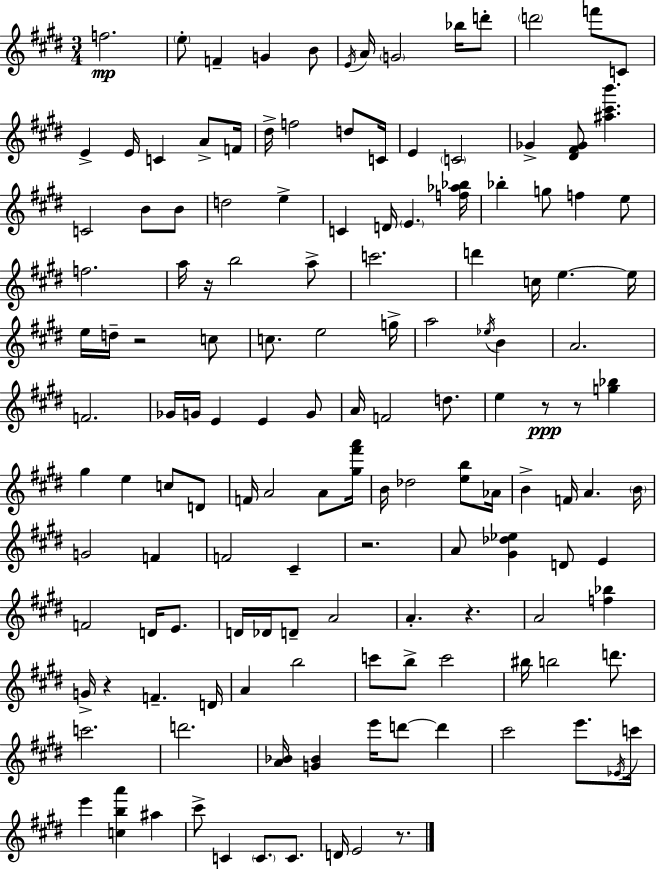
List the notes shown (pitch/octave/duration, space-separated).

F5/h. E5/e F4/q G4/q B4/e {E4/s} A4/s G4/h Bb5/s D6/e D6/h F6/e C4/e E4/q E4/s C4/q A4/e F4/s D#5/s F5/h D5/e C4/s E4/q C4/h Gb4/q [D#4,F#4,Gb4]/e [A#5,C#6,B6]/q. C4/h B4/e B4/e D5/h E5/q C4/q D4/s E4/q. [F5,Ab5,Bb5]/s Bb5/q G5/e F5/q E5/e F5/h. A5/s R/s B5/h A5/e C6/h. D6/q C5/s E5/q. E5/s E5/s D5/s R/h C5/e C5/e. E5/h G5/s A5/h {Eb5/s} B4/q A4/h. F4/h. Gb4/s G4/s E4/q E4/q G4/e A4/s F4/h D5/e. E5/q R/e R/e [G5,Bb5]/q G#5/q E5/q C5/e D4/e F4/s A4/h A4/e [G#5,F#6,A6]/s B4/s Db5/h [E5,B5]/e Ab4/s B4/q F4/s A4/q. B4/s G4/h F4/q F4/h C#4/q R/h. A4/e [G#4,Db5,Eb5]/q D4/e E4/q F4/h D4/s E4/e. D4/s Db4/s D4/e A4/h A4/q. R/q. A4/h [F5,Bb5]/q G4/s R/q F4/q. D4/s A4/q B5/h C6/e B5/e C6/h B#5/s B5/h D6/e. C6/h. D6/h. [A4,Bb4]/s [G4,Bb4]/q E6/s D6/e D6/q C#6/h E6/e. {Eb4/s} C6/s E6/q [C5,B5,A6]/q A#5/q C#6/e C4/q C4/e. C4/e. D4/s E4/h R/e.